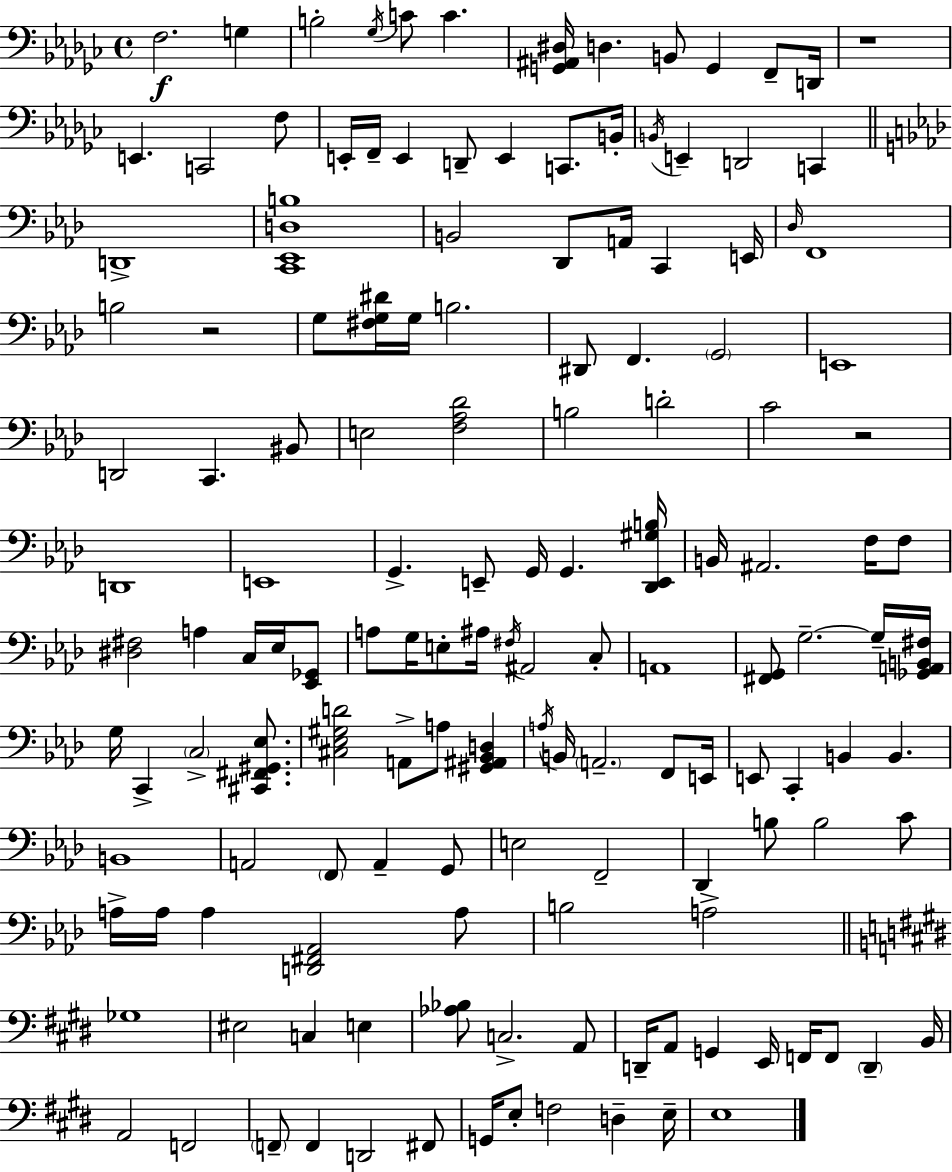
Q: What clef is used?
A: bass